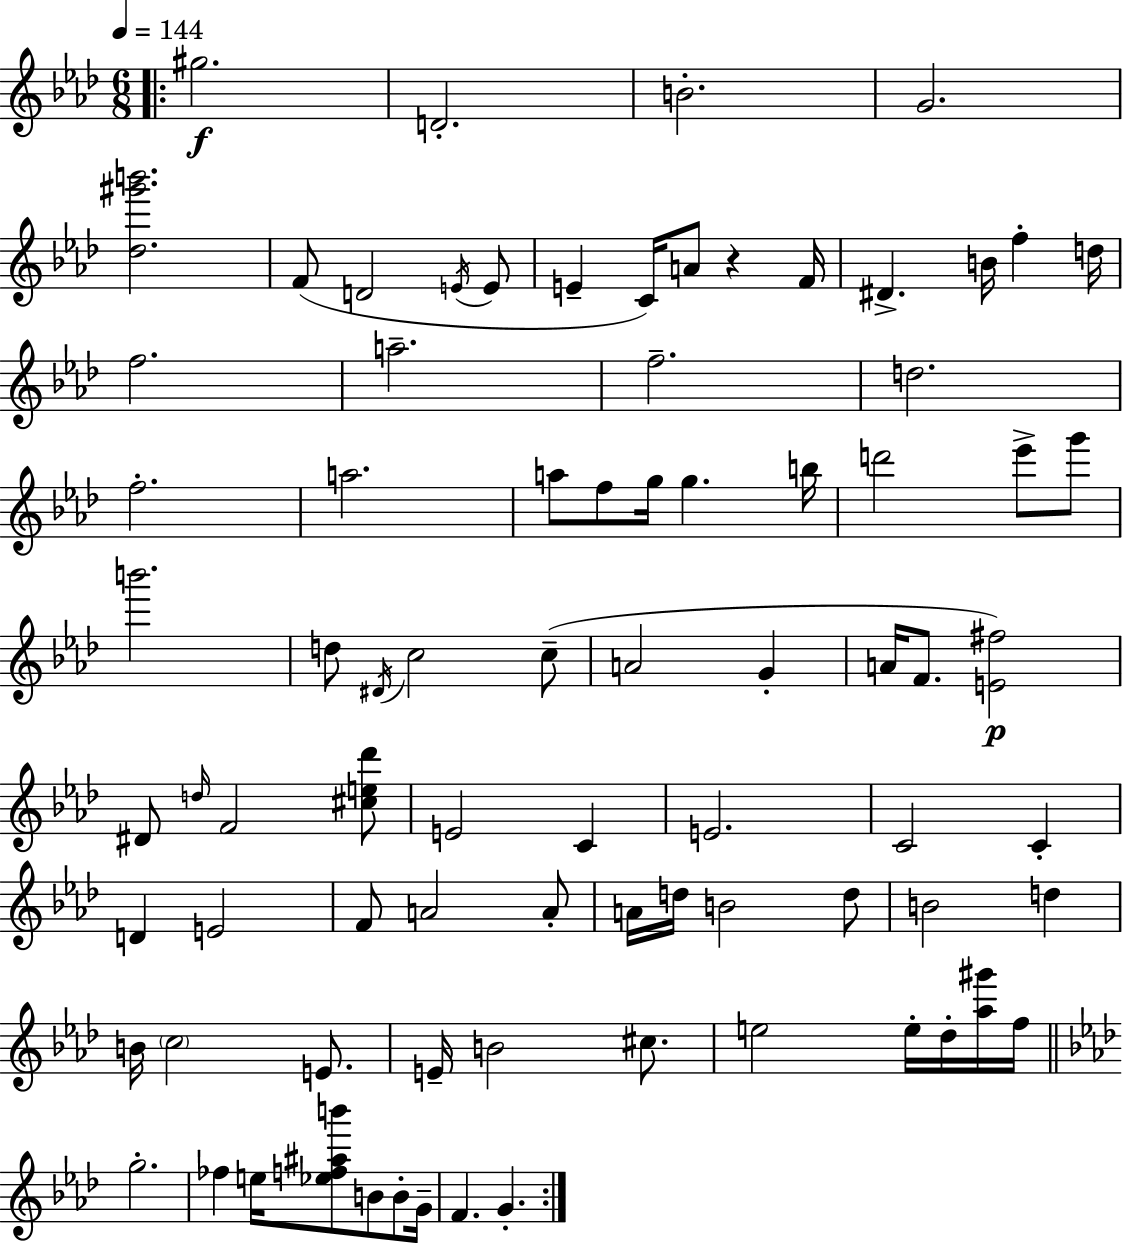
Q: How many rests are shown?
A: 1